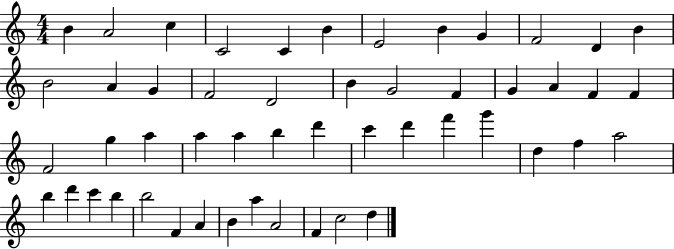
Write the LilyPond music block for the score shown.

{
  \clef treble
  \numericTimeSignature
  \time 4/4
  \key c \major
  b'4 a'2 c''4 | c'2 c'4 b'4 | e'2 b'4 g'4 | f'2 d'4 b'4 | \break b'2 a'4 g'4 | f'2 d'2 | b'4 g'2 f'4 | g'4 a'4 f'4 f'4 | \break f'2 g''4 a''4 | a''4 a''4 b''4 d'''4 | c'''4 d'''4 f'''4 g'''4 | d''4 f''4 a''2 | \break b''4 d'''4 c'''4 b''4 | b''2 f'4 a'4 | b'4 a''4 a'2 | f'4 c''2 d''4 | \break \bar "|."
}